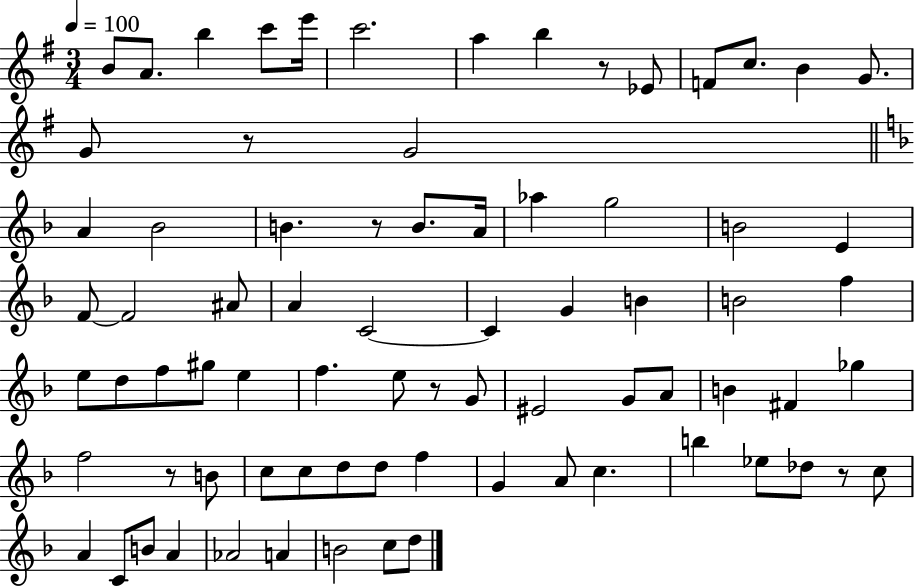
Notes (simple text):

B4/e A4/e. B5/q C6/e E6/s C6/h. A5/q B5/q R/e Eb4/e F4/e C5/e. B4/q G4/e. G4/e R/e G4/h A4/q Bb4/h B4/q. R/e B4/e. A4/s Ab5/q G5/h B4/h E4/q F4/e F4/h A#4/e A4/q C4/h C4/q G4/q B4/q B4/h F5/q E5/e D5/e F5/e G#5/e E5/q F5/q. E5/e R/e G4/e E#4/h G4/e A4/e B4/q F#4/q Gb5/q F5/h R/e B4/e C5/e C5/e D5/e D5/e F5/q G4/q A4/e C5/q. B5/q Eb5/e Db5/e R/e C5/e A4/q C4/e B4/e A4/q Ab4/h A4/q B4/h C5/e D5/e